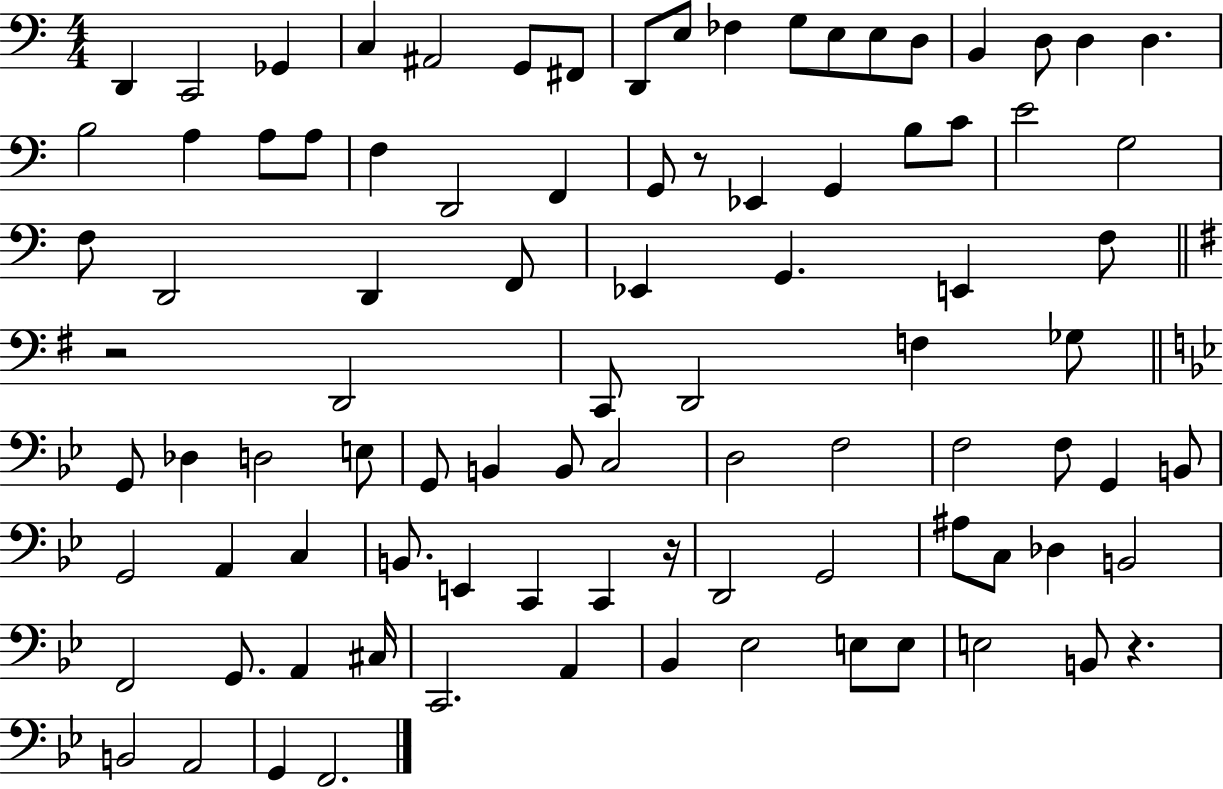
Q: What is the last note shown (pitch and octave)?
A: F2